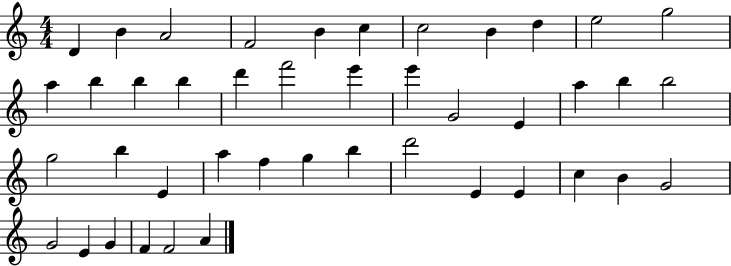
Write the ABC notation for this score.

X:1
T:
M:4/4
L:1/8
K:C
D2 B2 A4 | F4 B2 c2 | c4 B2 d2 | e4 g4 |
a2 b2 b2 b2 | d'2 f'4 e'2 | e'2 G4 E2 | a2 b2 b4 |
g4 b2 E2 | a2 f2 g2 b2 | d'4 E2 E2 | c2 B2 G4 |
G4 E2 G2 | F2 F4 A2 |]